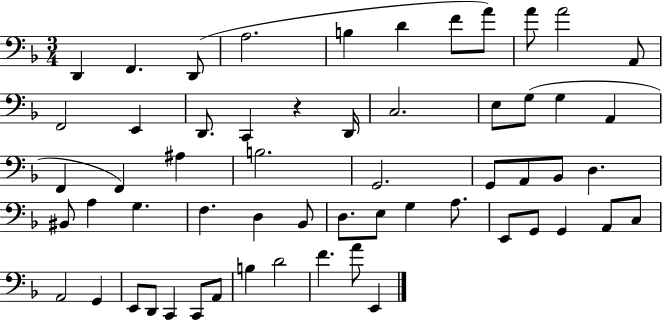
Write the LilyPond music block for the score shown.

{
  \clef bass
  \numericTimeSignature
  \time 3/4
  \key f \major
  d,4 f,4. d,8( | a2. | b4 d'4 f'8 a'8) | a'8 a'2 a,8 | \break f,2 e,4 | d,8. c,4 r4 d,16 | c2. | e8 g8( g4 a,4 | \break f,4 f,4) ais4 | b2. | g,2. | g,8 a,8 bes,8 d4. | \break bis,8 a4 g4. | f4. d4 bes,8 | d8. e8 g4 a8. | e,8 g,8 g,4 a,8 c8 | \break a,2 g,4 | e,8 d,8 c,4 c,8 a,8 | b4 d'2 | f'4. a'8 e,4 | \break \bar "|."
}